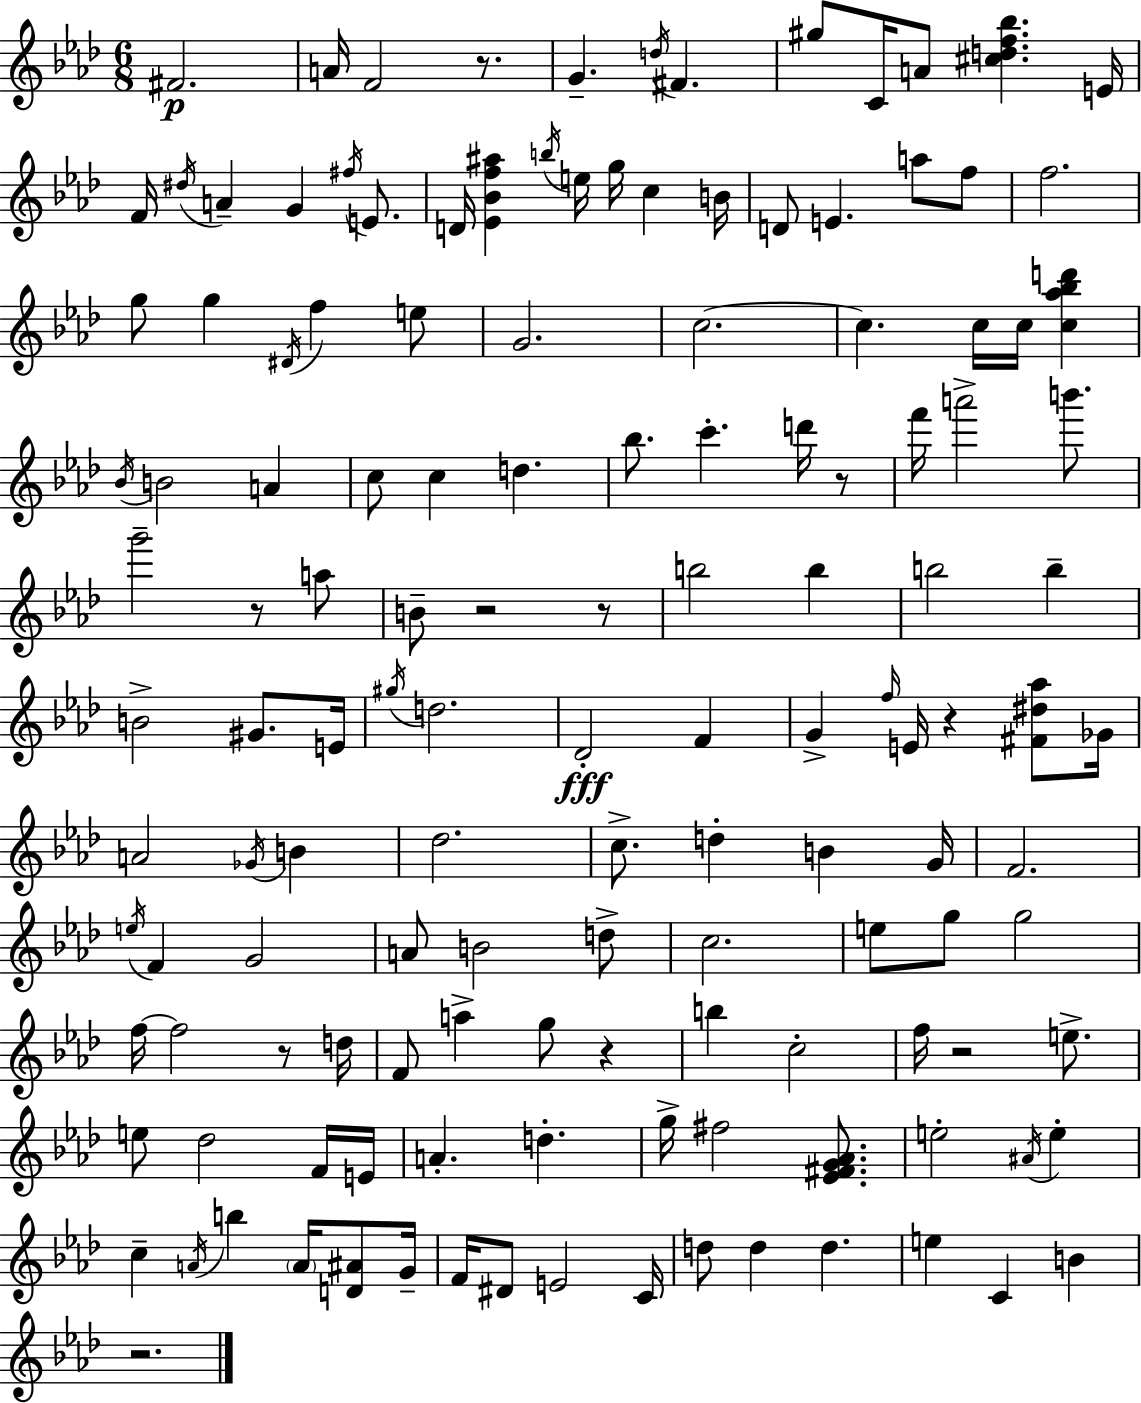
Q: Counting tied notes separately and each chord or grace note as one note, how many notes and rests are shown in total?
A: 138